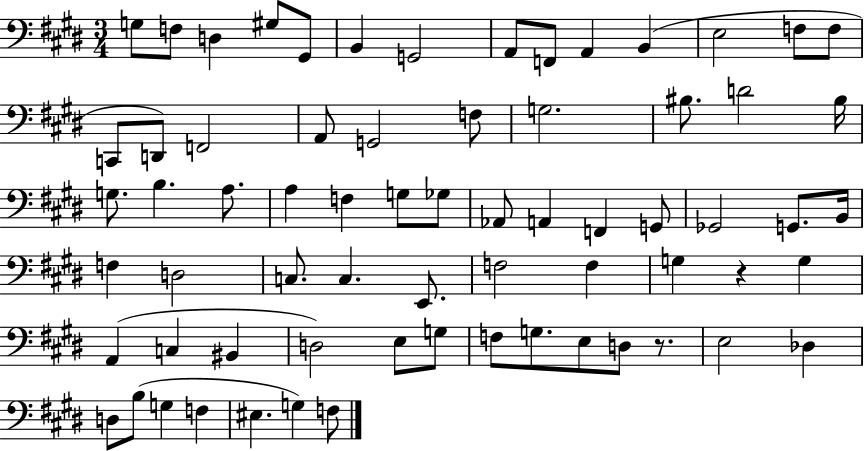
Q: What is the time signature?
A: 3/4